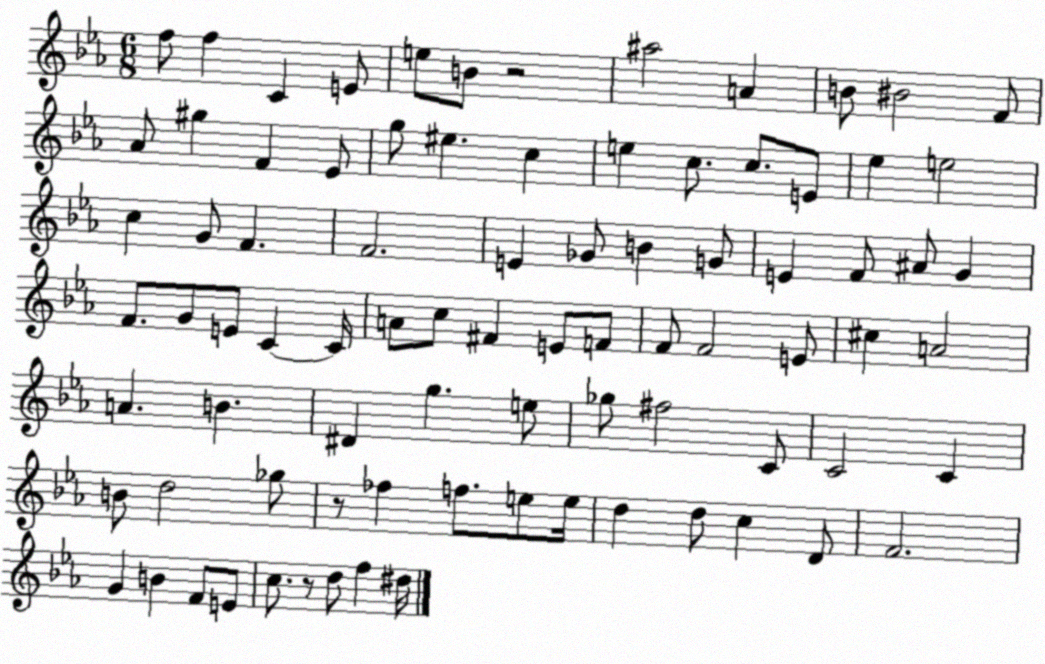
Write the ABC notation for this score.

X:1
T:
M:6/8
L:1/8
K:Eb
f f2 C2 =E | =e =B z4 | ^a4 =A2 | =B ^B4 F |
A ^g2 F2 E | g ^e3 c2 | =e2 c3/2 c3/2 =E | e2 =e4 |
c2 G F3 | F6 | =E2 _G =B2 =G | =E2 F ^A G2 |
F3/2 G =E C2- C/2 | =A c ^F2 =E =F | F F4 =E | ^c2 =A4 |
=A3 =B3 | ^D2 g3 =e | _g ^f4 C | C4 C2 |
=B d4 _g | z _f2 =f3/2 =e =e/2 | d2 d c2 D | F6 |
G2 =B2 F =E | c3/2 z d f2 ^d/2 |]